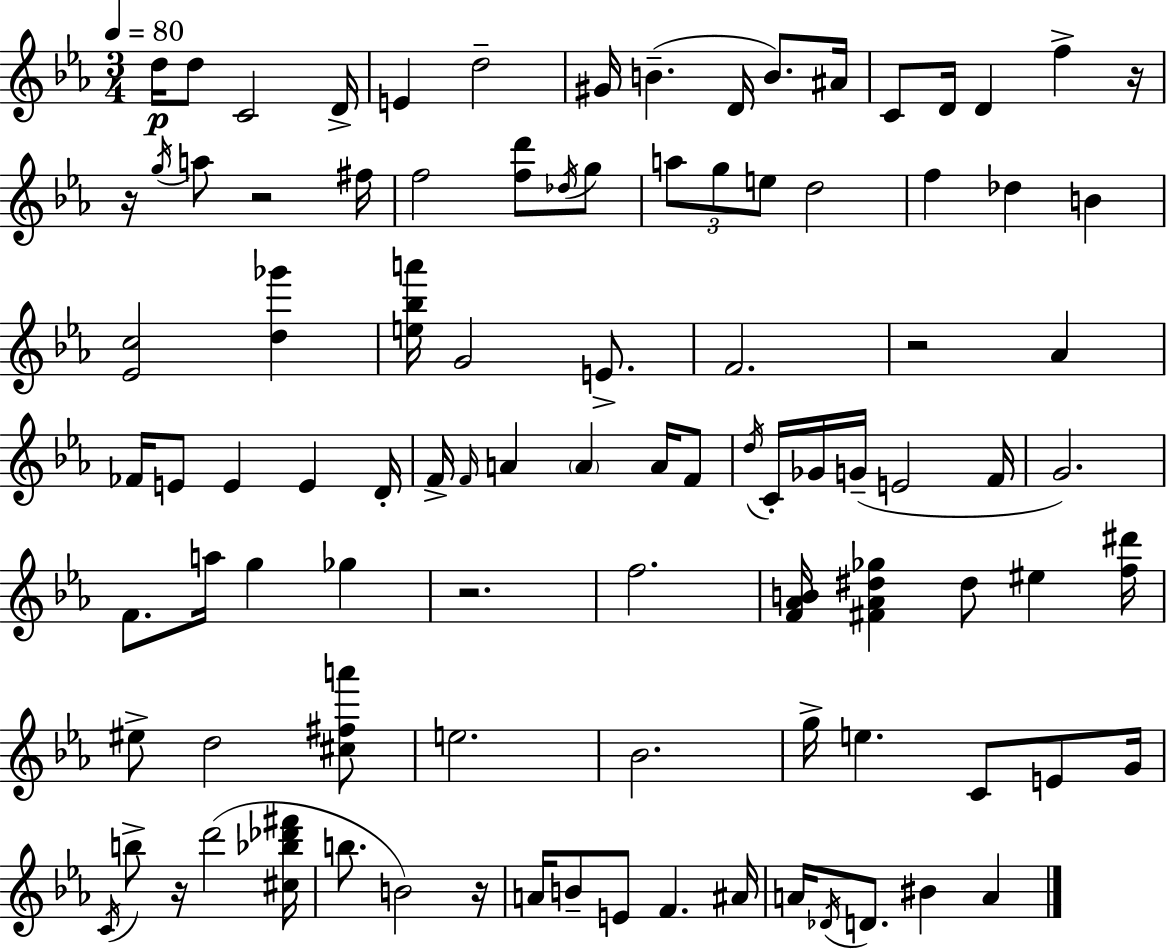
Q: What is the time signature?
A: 3/4